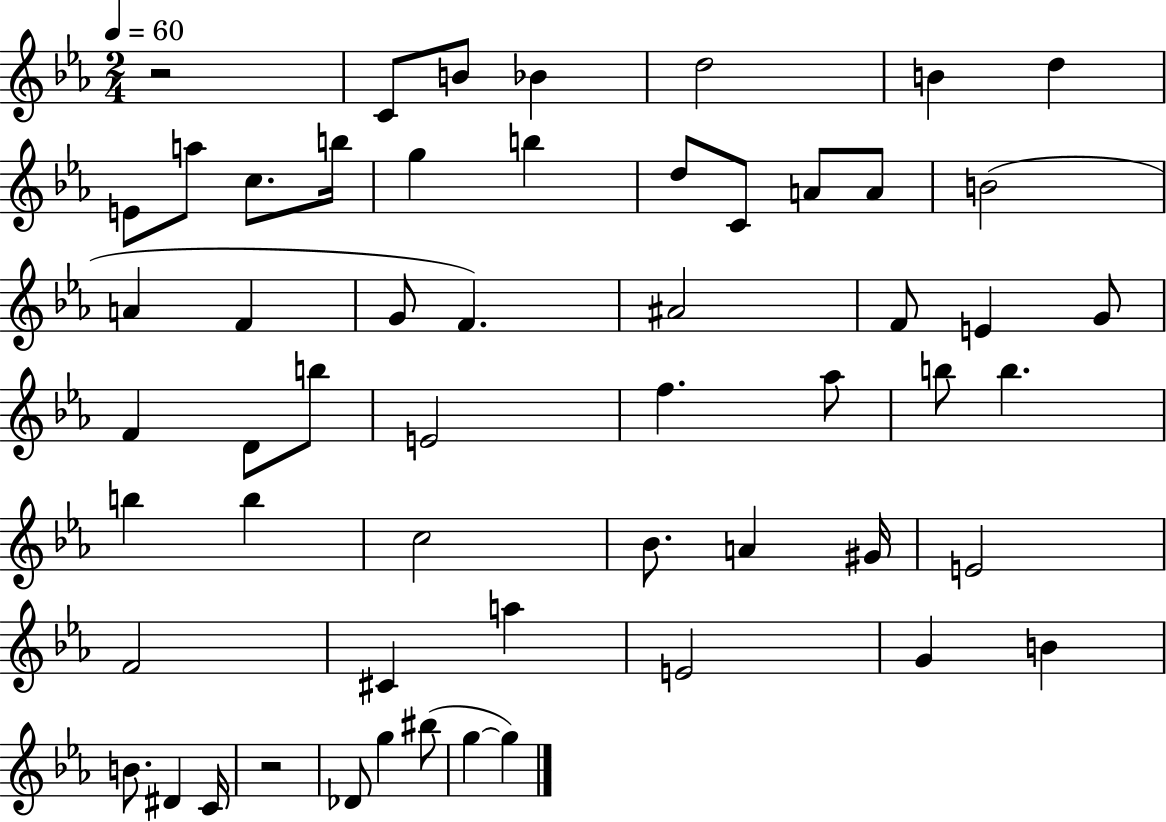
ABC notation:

X:1
T:
M:2/4
L:1/8
Q:1/4=60
K:Eb
z4 | C =B _B2 | d4 | =B2 d2 |
=E =a c3/2 =b/2 | g2 =b2 | d C =A =A | (=B4 |
=A2 F2 | G F3) | ^A4 | F =E2 G |
F2 D =b | =E4 | f3 a | =b =b3 |
=b2 =b2 | c4 | B3/2 =A2 ^G/2 | =E4 |
F4 | ^C2 =a2 | =E4 | G2 =B2 |
=B3/2 ^D2 C/2 | z4 | _D g2 (^b | g2- g2) |]